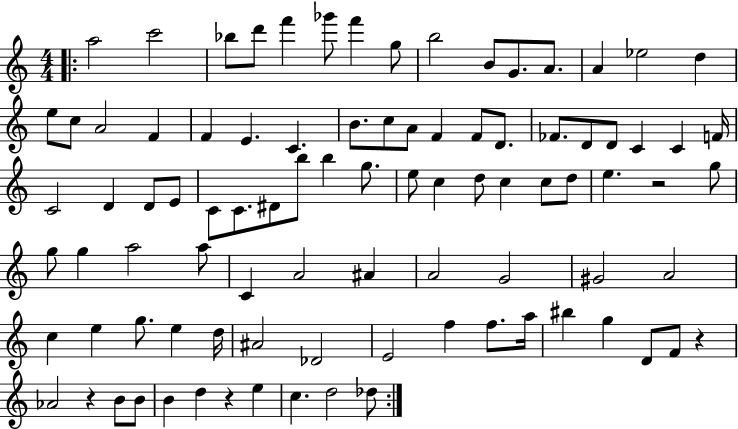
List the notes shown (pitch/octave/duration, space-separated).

A5/h C6/h Bb5/e D6/e F6/q Gb6/e F6/q G5/e B5/h B4/e G4/e. A4/e. A4/q Eb5/h D5/q E5/e C5/e A4/h F4/q F4/q E4/q. C4/q. B4/e. C5/e A4/e F4/q F4/e D4/e. Fb4/e. D4/e D4/e C4/q C4/q F4/s C4/h D4/q D4/e E4/e C4/e C4/e. D#4/e B5/e B5/q G5/e. E5/e C5/q D5/e C5/q C5/e D5/e E5/q. R/h G5/e G5/e G5/q A5/h A5/e C4/q A4/h A#4/q A4/h G4/h G#4/h A4/h C5/q E5/q G5/e. E5/q D5/s A#4/h Db4/h E4/h F5/q F5/e. A5/s B#5/q G5/q D4/e F4/e R/q Ab4/h R/q B4/e B4/e B4/q D5/q R/q E5/q C5/q. D5/h Db5/e